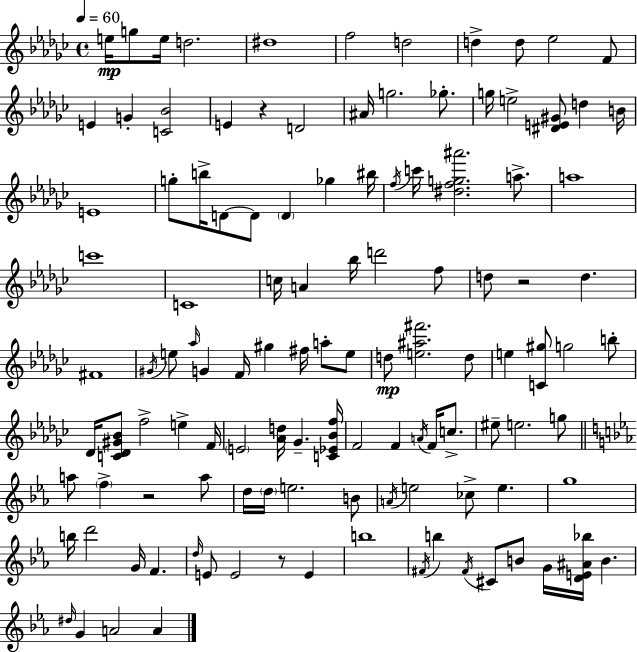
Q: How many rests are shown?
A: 4